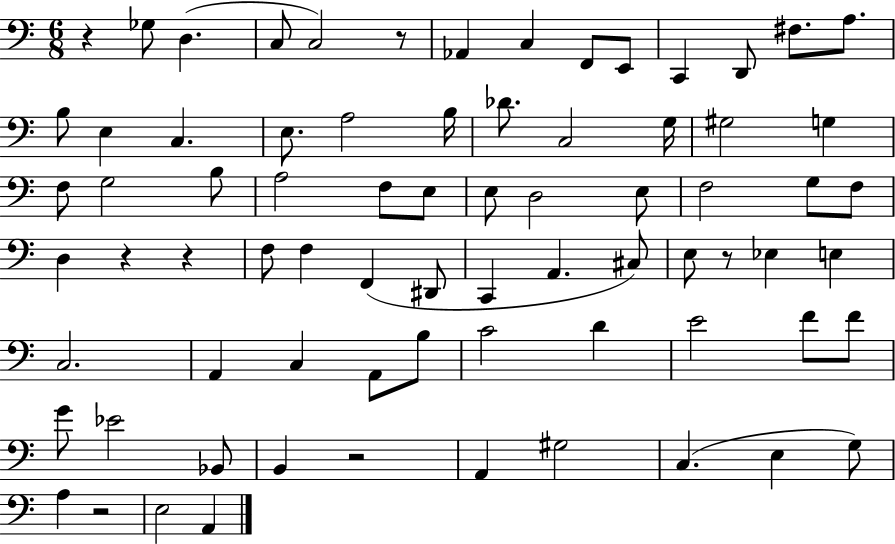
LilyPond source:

{
  \clef bass
  \numericTimeSignature
  \time 6/8
  \key c \major
  r4 ges8 d4.( | c8 c2) r8 | aes,4 c4 f,8 e,8 | c,4 d,8 fis8. a8. | \break b8 e4 c4. | e8. a2 b16 | des'8. c2 g16 | gis2 g4 | \break f8 g2 b8 | a2 f8 e8 | e8 d2 e8 | f2 g8 f8 | \break d4 r4 r4 | f8 f4 f,4( dis,8 | c,4 a,4. cis8) | e8 r8 ees4 e4 | \break c2. | a,4 c4 a,8 b8 | c'2 d'4 | e'2 f'8 f'8 | \break g'8 ees'2 bes,8 | b,4 r2 | a,4 gis2 | c4.( e4 g8) | \break a4 r2 | e2 a,4 | \bar "|."
}